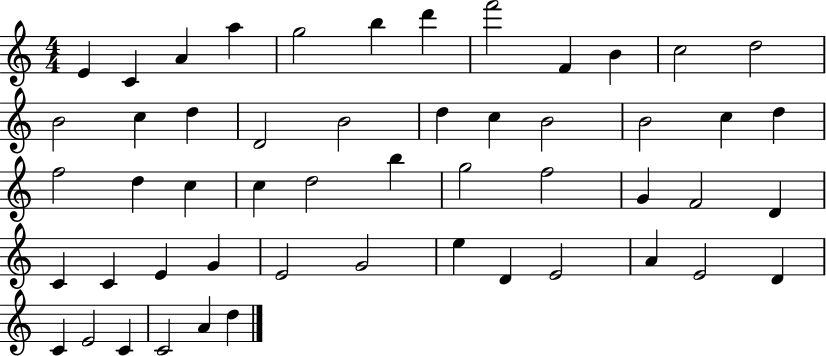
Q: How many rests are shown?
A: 0